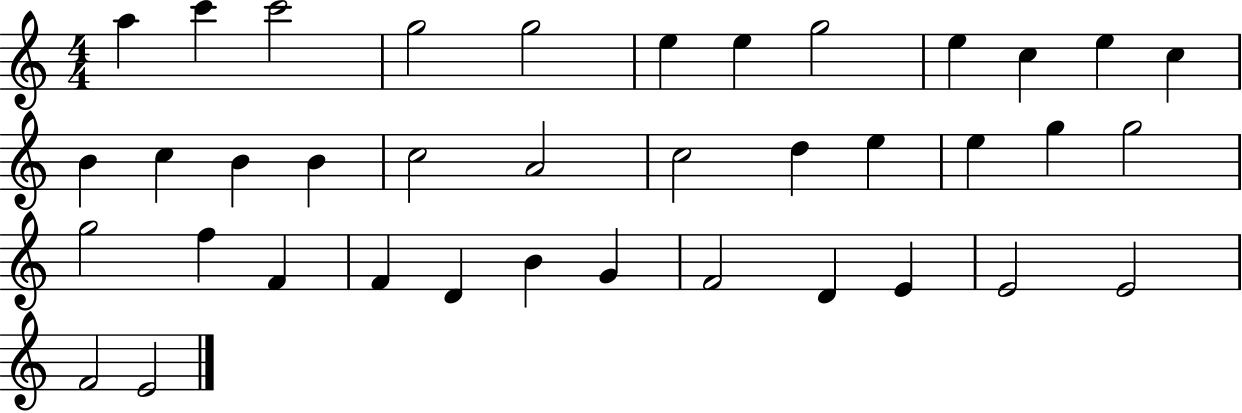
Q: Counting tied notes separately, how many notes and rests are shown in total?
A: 38